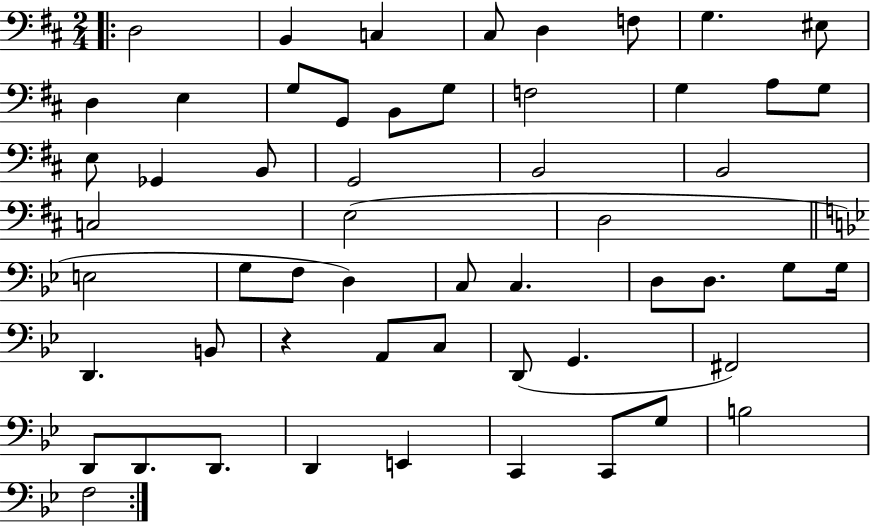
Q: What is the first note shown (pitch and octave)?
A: D3